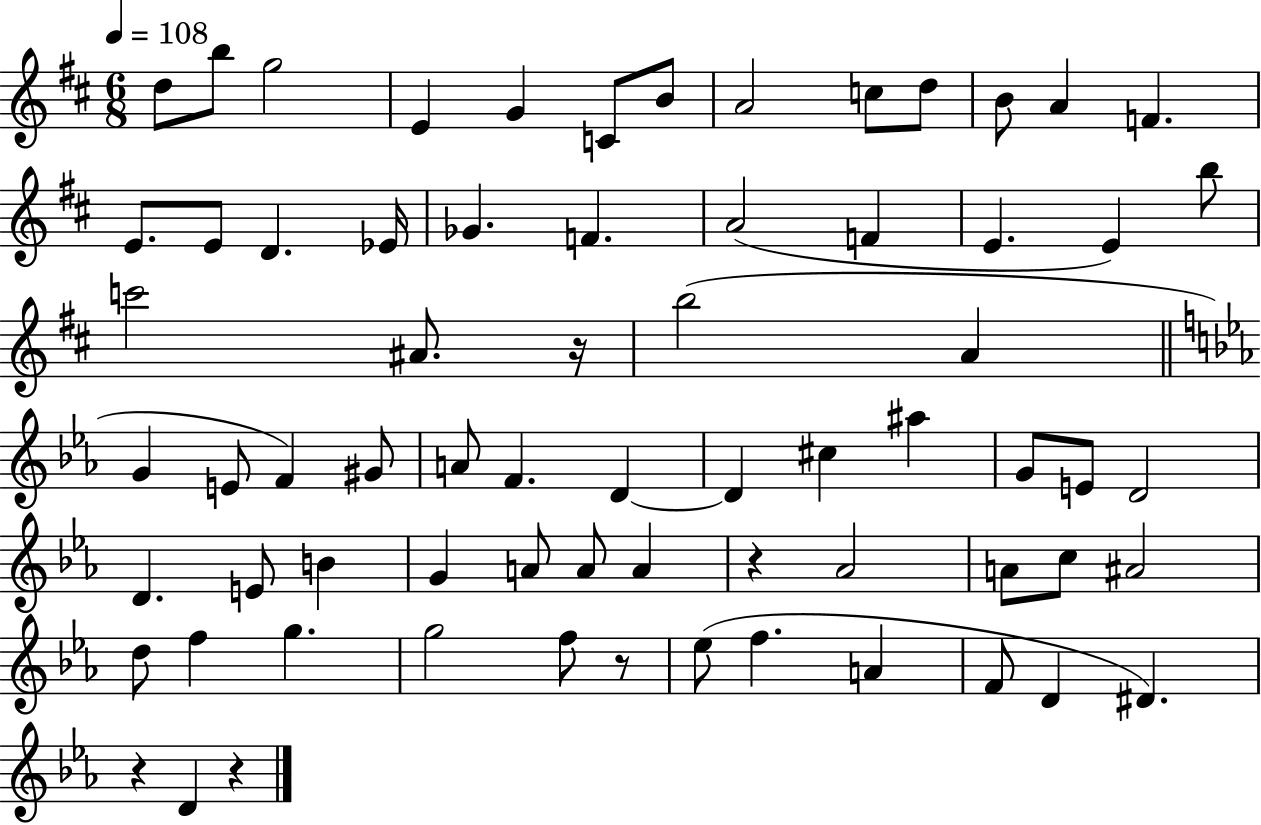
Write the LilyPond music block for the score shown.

{
  \clef treble
  \numericTimeSignature
  \time 6/8
  \key d \major
  \tempo 4 = 108
  d''8 b''8 g''2 | e'4 g'4 c'8 b'8 | a'2 c''8 d''8 | b'8 a'4 f'4. | \break e'8. e'8 d'4. ees'16 | ges'4. f'4. | a'2( f'4 | e'4. e'4) b''8 | \break c'''2 ais'8. r16 | b''2( a'4 | \bar "||" \break \key c \minor g'4 e'8 f'4) gis'8 | a'8 f'4. d'4~ | d'4 cis''4 ais''4 | g'8 e'8 d'2 | \break d'4. e'8 b'4 | g'4 a'8 a'8 a'4 | r4 aes'2 | a'8 c''8 ais'2 | \break d''8 f''4 g''4. | g''2 f''8 r8 | ees''8( f''4. a'4 | f'8 d'4 dis'4.) | \break r4 d'4 r4 | \bar "|."
}